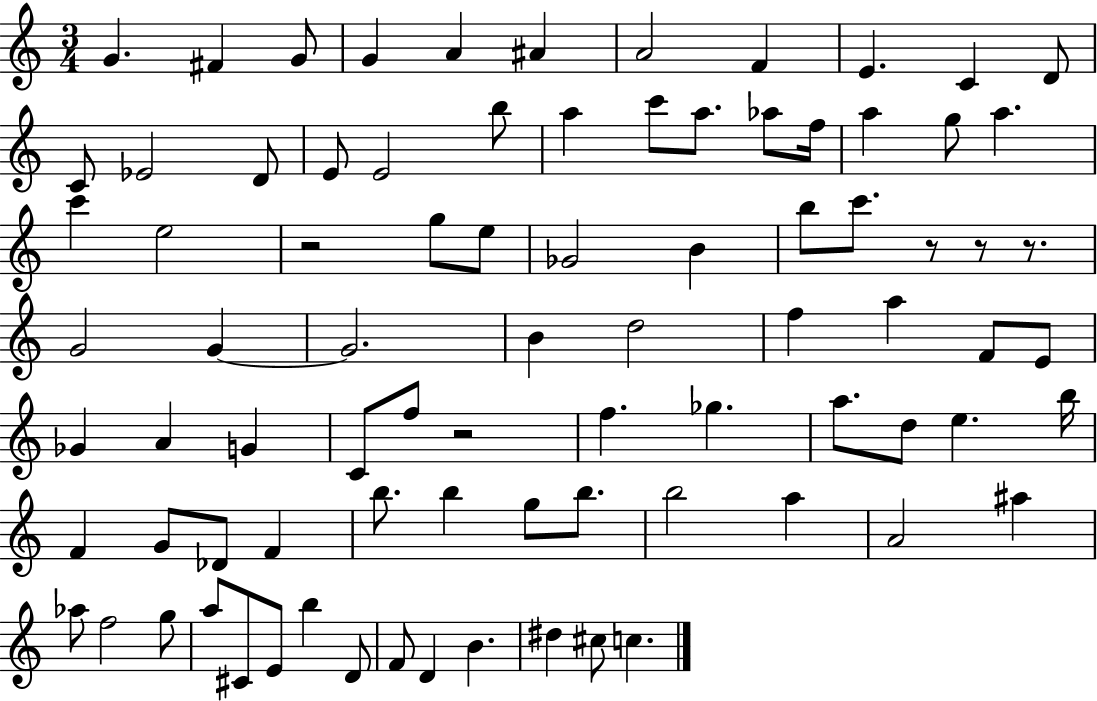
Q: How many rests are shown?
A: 5